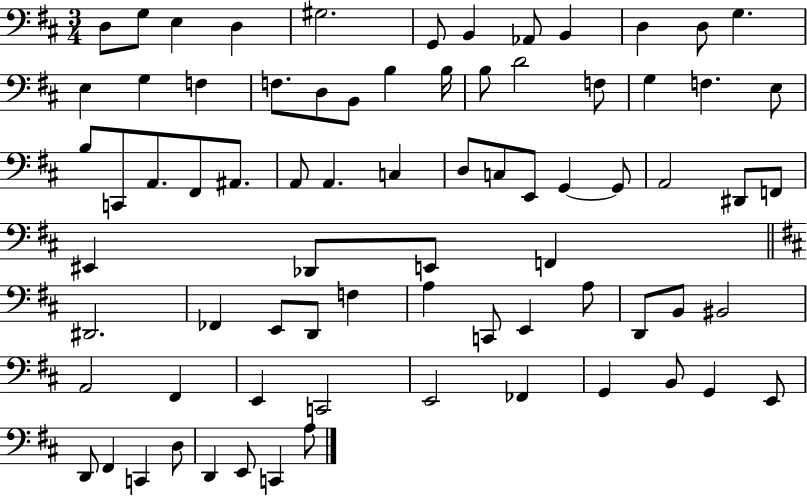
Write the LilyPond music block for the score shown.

{
  \clef bass
  \numericTimeSignature
  \time 3/4
  \key d \major
  d8 g8 e4 d4 | gis2. | g,8 b,4 aes,8 b,4 | d4 d8 g4. | \break e4 g4 f4 | f8. d8 b,8 b4 b16 | b8 d'2 f8 | g4 f4. e8 | \break b8 c,8 a,8. fis,8 ais,8. | a,8 a,4. c4 | d8 c8 e,8 g,4~ g,8 | a,2 dis,8 f,8 | \break eis,4 des,8 e,8 f,4 | \bar "||" \break \key d \major dis,2. | fes,4 e,8 d,8 f4 | a4 c,8 e,4 a8 | d,8 b,8 bis,2 | \break a,2 fis,4 | e,4 c,2 | e,2 fes,4 | g,4 b,8 g,4 e,8 | \break d,8 fis,4 c,4 d8 | d,4 e,8 c,4 a8 | \bar "|."
}